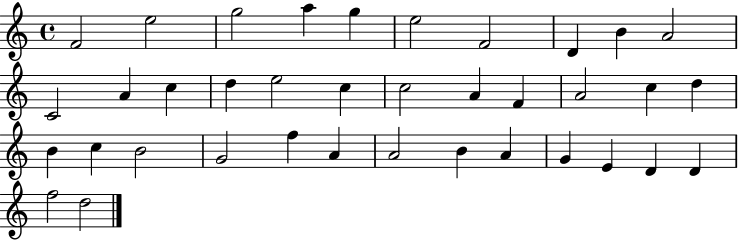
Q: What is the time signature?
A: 4/4